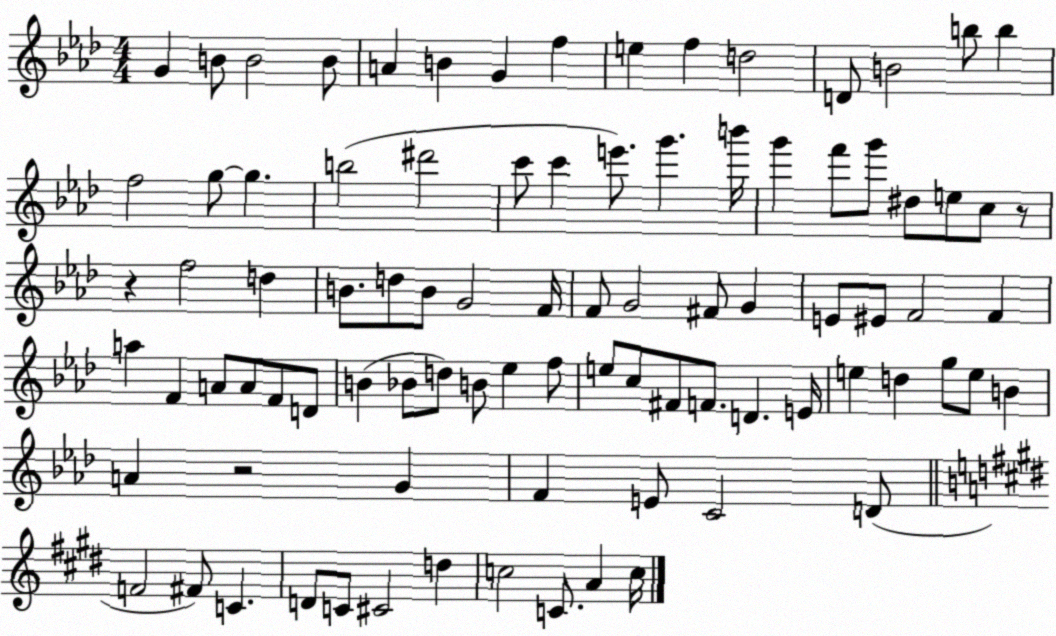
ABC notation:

X:1
T:
M:4/4
L:1/8
K:Ab
G2 =B =B4 =B | =A2 =B2 G2 f2 | =e2 f2 =d4 | =D =B4 =b =b2 |
f4 g- g3 | (=b4 ^d'4 | c' c'2 =e'3/2) g'3 =b'/2 | g'2 f' g' ^d =e c z |
z2 f4 =d2 | =B3/2 =d =B G4 F/2 | F G4 ^F G2 | =E ^E F4 F2 |
=a2 F2 =A =A F =D | (=B2 _B =d) =B e2 f | =e c ^F =F3/2 =D3 =E/2 | =e2 =d2 g =e =B2 |
=A2 z4 G2 | F2 =E C4 (=D ||
K:E
=F4 ^F) =C3 | =D =C ^C4 =d2 | =c4 =C3/2 A2 =c/2 |]